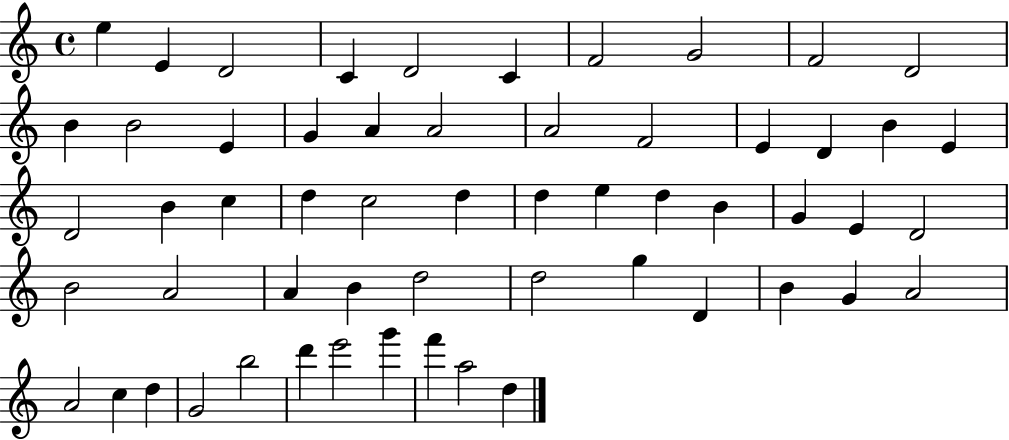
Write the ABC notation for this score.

X:1
T:
M:C
L:1/8
K:C
e2 E2 D4 | C2 D4 C2 | F4 G4 | F4 D4 |
B2 B4 E2 | G2 A2 A4 | A4 F4 | E2 D2 B2 E2 |
D4 B2 c2 | d2 c4 d2 | d2 e2 d2 B2 | G2 E2 D4 |
B4 A4 | A2 B2 d4 | d4 g2 D2 | B2 G2 A4 |
A4 c2 d2 | G4 b4 | d'2 e'4 g'2 | f'2 a4 d2 |]